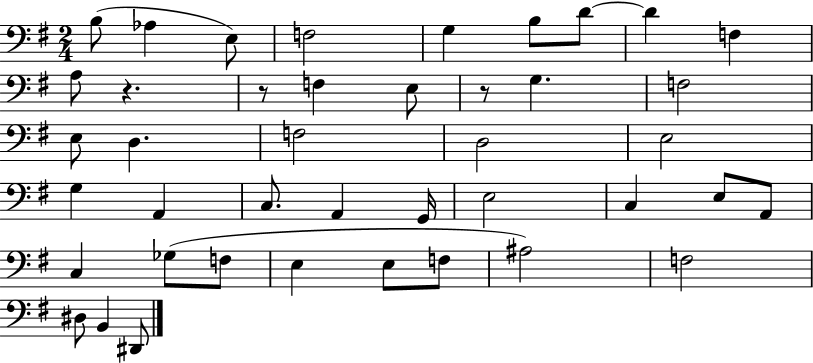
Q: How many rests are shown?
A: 3